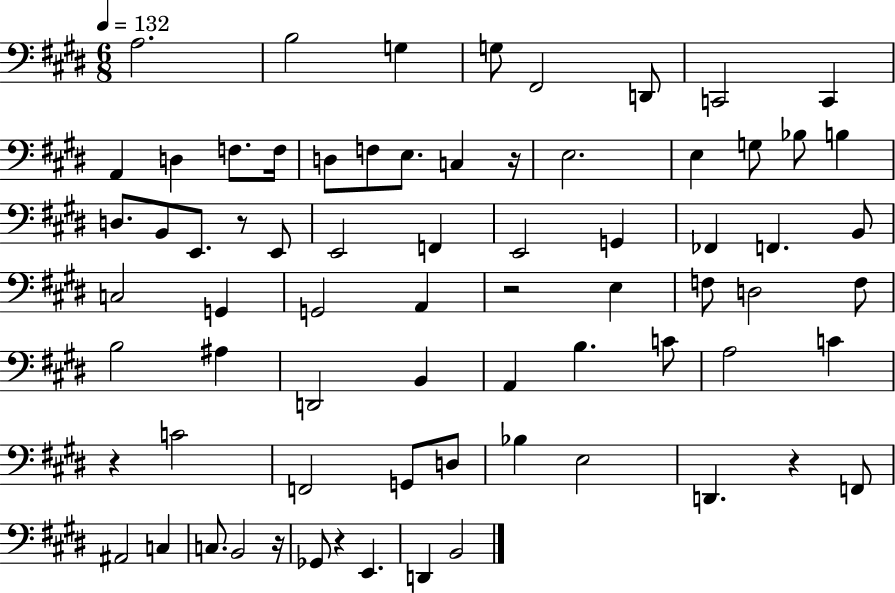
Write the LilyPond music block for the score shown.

{
  \clef bass
  \numericTimeSignature
  \time 6/8
  \key e \major
  \tempo 4 = 132
  a2. | b2 g4 | g8 fis,2 d,8 | c,2 c,4 | \break a,4 d4 f8. f16 | d8 f8 e8. c4 r16 | e2. | e4 g8 bes8 b4 | \break d8. b,8 e,8. r8 e,8 | e,2 f,4 | e,2 g,4 | fes,4 f,4. b,8 | \break c2 g,4 | g,2 a,4 | r2 e4 | f8 d2 f8 | \break b2 ais4 | d,2 b,4 | a,4 b4. c'8 | a2 c'4 | \break r4 c'2 | f,2 g,8 d8 | bes4 e2 | d,4. r4 f,8 | \break ais,2 c4 | c8. b,2 r16 | ges,8 r4 e,4. | d,4 b,2 | \break \bar "|."
}